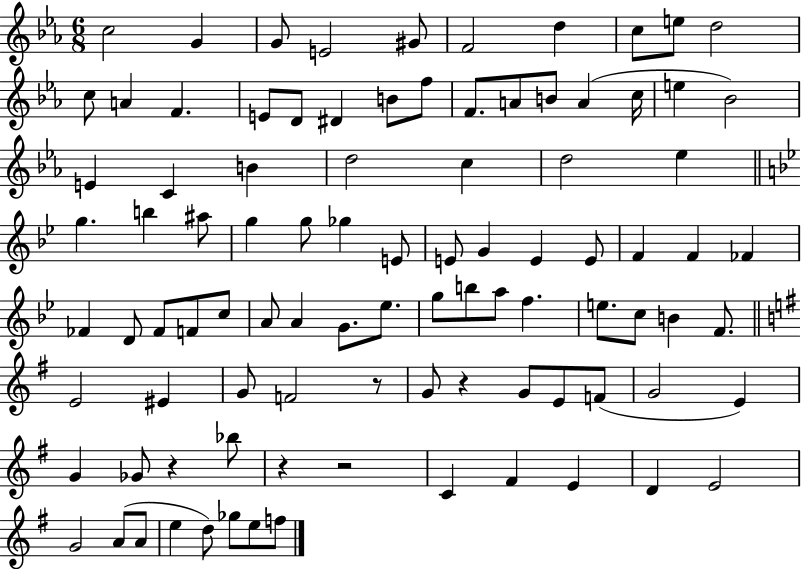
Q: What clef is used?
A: treble